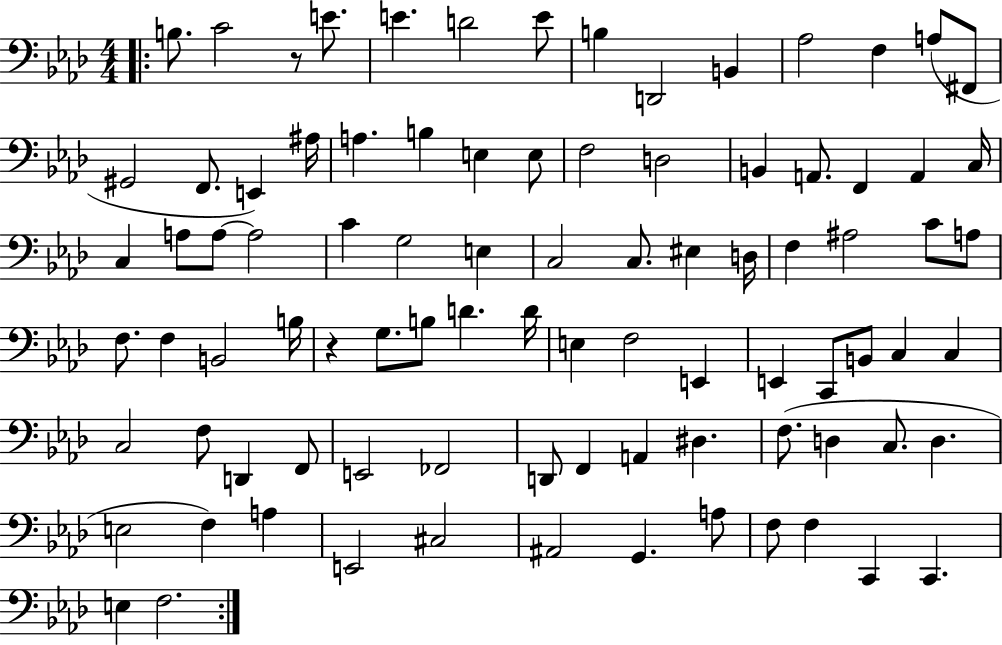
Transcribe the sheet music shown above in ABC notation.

X:1
T:
M:4/4
L:1/8
K:Ab clef=bass
|: =B,3/2 C4 z =E3/2 | =E3 =D4 =E | =B,2 =D,,4 =B,,2 | A,4 F,2 (=A, ^F,, |
^G,,4 F,,3/2 =E,,2) ^A,/2 | =A,3 =B,2 =E,2 =E, | F,4 =D,4 | =B,,2 =A,,3/2 F,,2 =A,,2 C,/2 |
C,2 =A, =A,- =A,4 | C2 G,4 =E,2 | C,4 C,3/2 ^E,2 =D,/2 | F,2 ^A,4 C =A, |
F,3/2 F,2 =B,,4 =B,/2 | z2 G,3/2 =B, =D3 =D/2 | =E,2 F,4 =E,,2 | =E,,2 C,, =B,, C,2 C,2 |
C,4 F, =D,,2 F,, | =E,,4 _F,,4 | =D,, F,,2 =A,,2 ^D,3 | (F,3/2 =D,2 C,3/2 =D,3 |
=E,4 F,2) =A,2 | =E,,4 ^C,4 | ^A,,4 G,,3 =A, | F, F,2 C,,2 C,,3 |
=E,2 F,6 :|